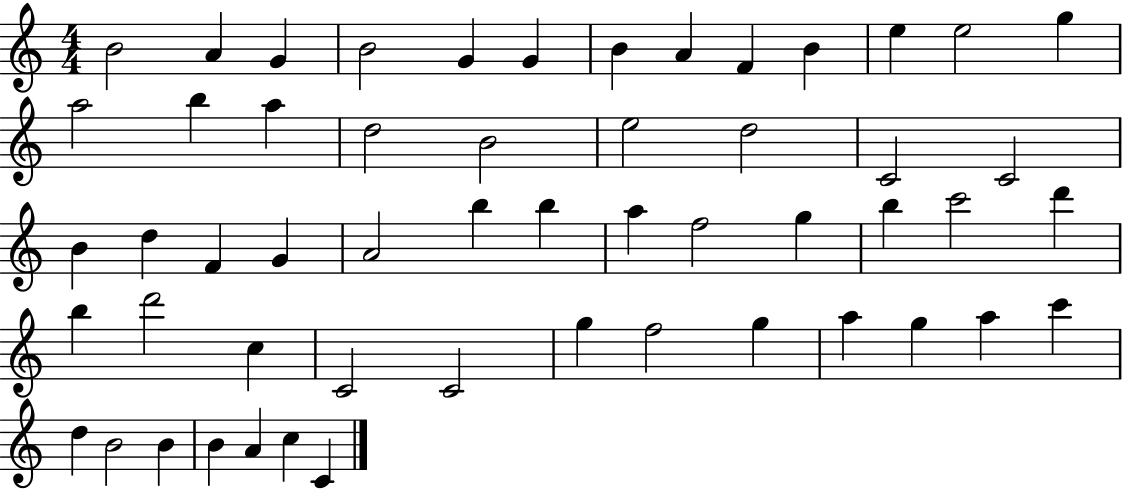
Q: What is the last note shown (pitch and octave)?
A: C4